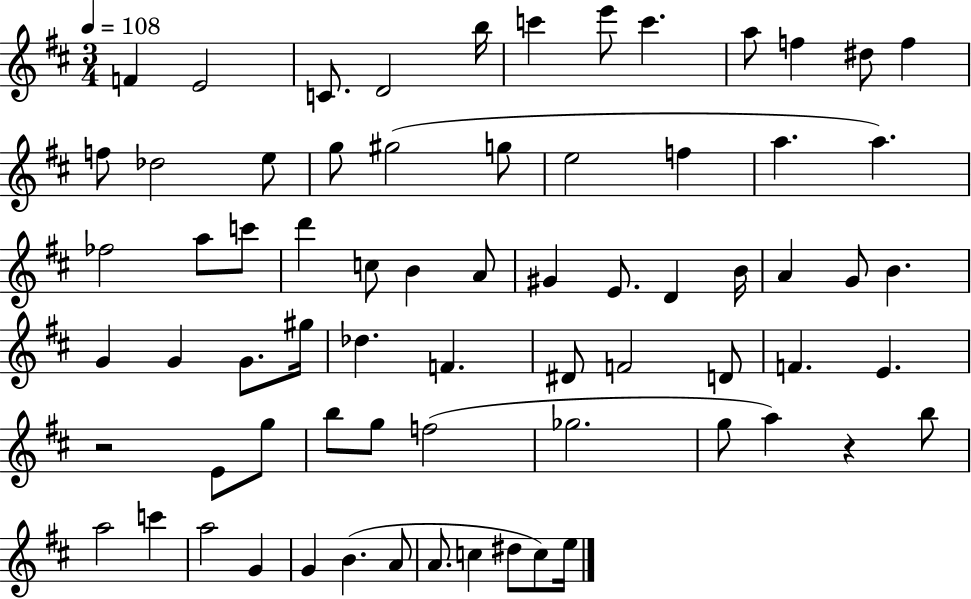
F4/q E4/h C4/e. D4/h B5/s C6/q E6/e C6/q. A5/e F5/q D#5/e F5/q F5/e Db5/h E5/e G5/e G#5/h G5/e E5/h F5/q A5/q. A5/q. Fb5/h A5/e C6/e D6/q C5/e B4/q A4/e G#4/q E4/e. D4/q B4/s A4/q G4/e B4/q. G4/q G4/q G4/e. G#5/s Db5/q. F4/q. D#4/e F4/h D4/e F4/q. E4/q. R/h E4/e G5/e B5/e G5/e F5/h Gb5/h. G5/e A5/q R/q B5/e A5/h C6/q A5/h G4/q G4/q B4/q. A4/e A4/e. C5/q D#5/e C5/e E5/s